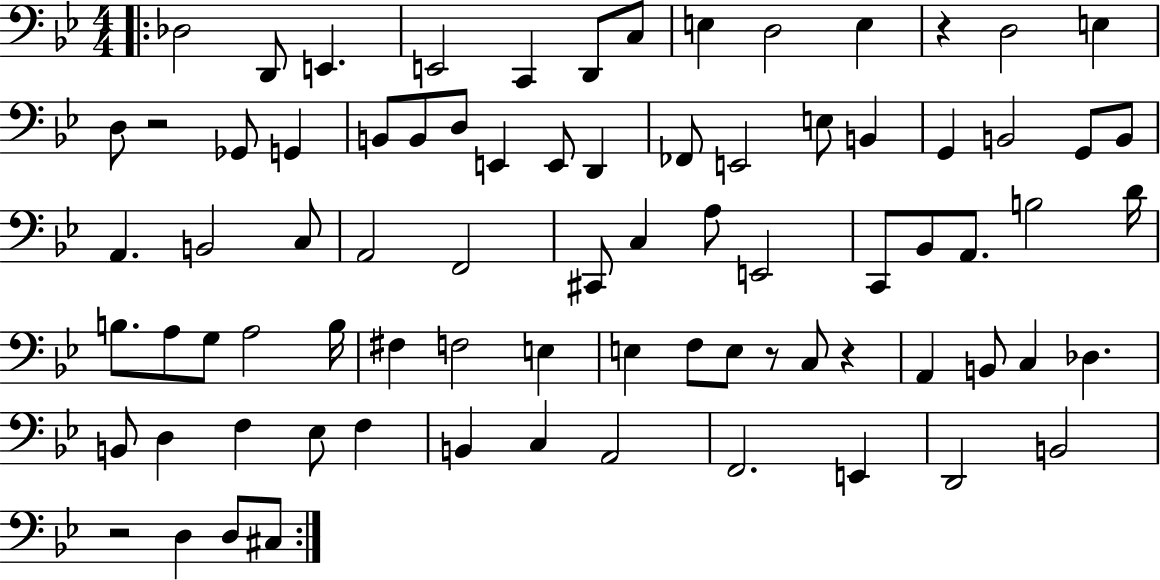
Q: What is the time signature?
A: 4/4